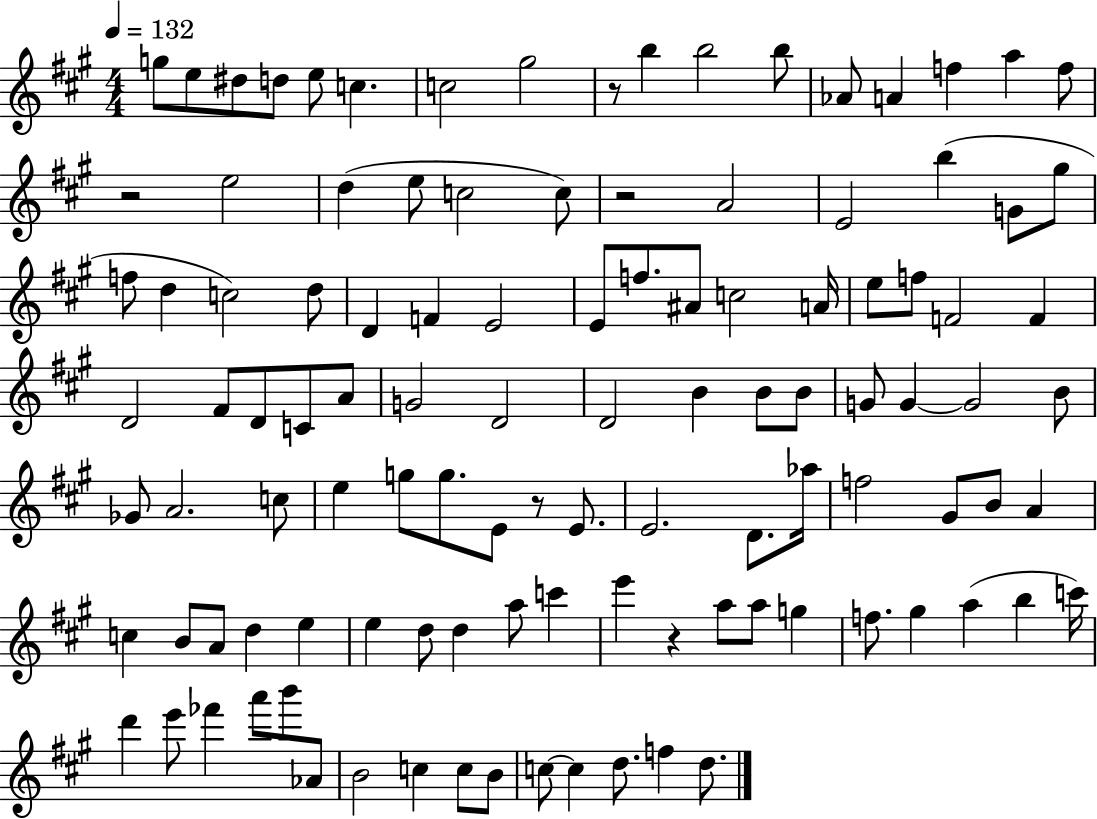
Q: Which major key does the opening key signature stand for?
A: A major